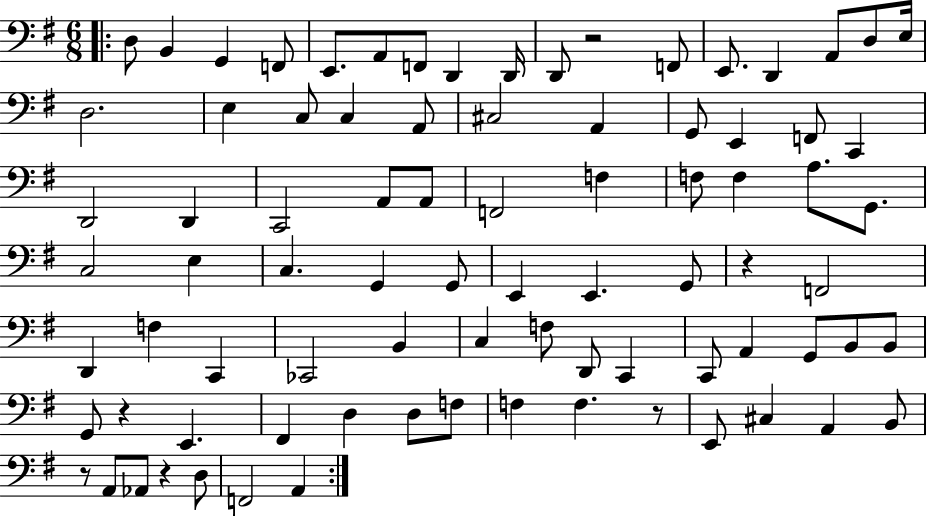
X:1
T:
M:6/8
L:1/8
K:G clef=bass
|: D, B,,2 G,,2 =F,, | E,,3/2 A,, =F,, D,,2 D,,/2 | D,, z4 =F,, | E,,3/2 D,,2 A,, D, E,/2 |
D,6 | E,2 C, C,2 A,, | ^C,4 A,,2 | G,, E,,2 =F,, C,,2 |
D,,4 D,,2 | C,,4 A,, A,, | =F,,4 =F,2 | =F, =F,2 A,3/2 G,,3/2 |
C,4 E,2 | C,3 G,,2 G,, | E,,2 E,,3 G,, | z2 =F,,4 |
D,,2 =F,2 C,,2 | _C,,4 B,,2 | C,2 =F, D,, C,,2 | C,, A,,2 G,, B,, B,, |
G,, z2 E,,3 | F,,2 D,2 D, =F, | =F,2 =F,3 z | E,, ^C,2 A,,2 B,, |
z A,, _A,, z2 D, | =F,,4 A,,2 :|